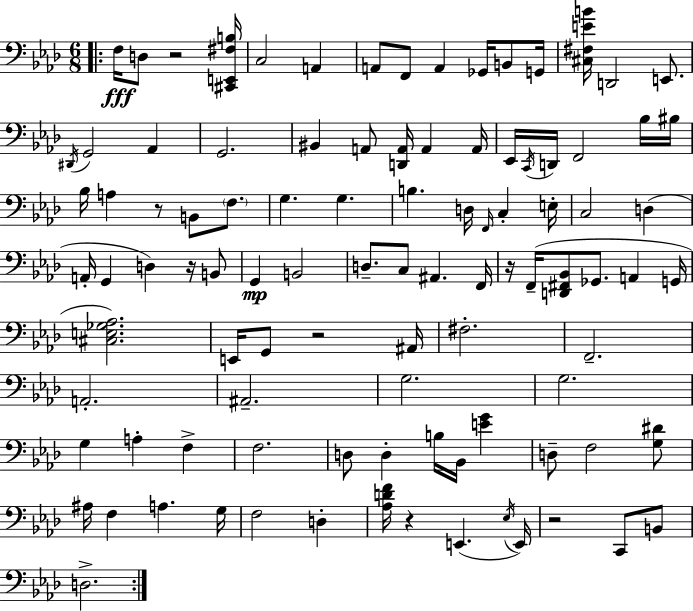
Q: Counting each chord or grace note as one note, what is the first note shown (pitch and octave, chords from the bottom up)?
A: F3